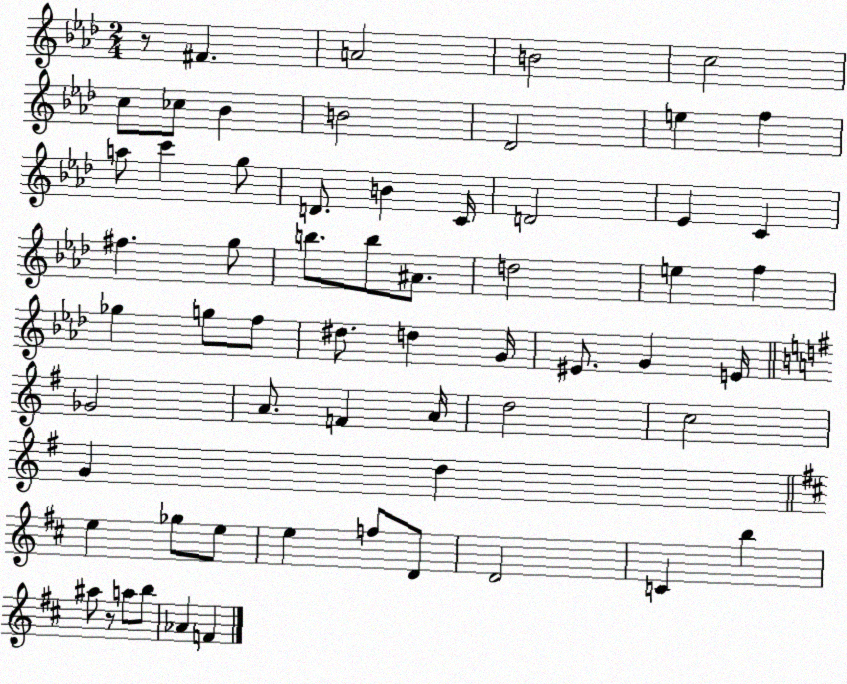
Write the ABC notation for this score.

X:1
T:
M:2/4
L:1/8
K:Ab
z ^F3 | =A4 | =B4 | c4 |
c _c B2 | =B4 | D4 | =e2 f2 |
=a c'2 g | =D3/2 =B2 C/2 | =D4 | E2 C2 |
^f3 g | =b3/2 =b ^A3/2 | =d4 | =e2 f2 |
_g2 =g f | ^d3/2 =d2 G/2 | ^E3/2 G2 =E/2 ||
K:G
_G4 | A3/2 =F2 A/2 | d4 | c4 |
G2 d2 ||
K:D
e2 _g e | e2 =f D | D4 | =C2 b2 |
^a z =a b | _A2 =F2 |]